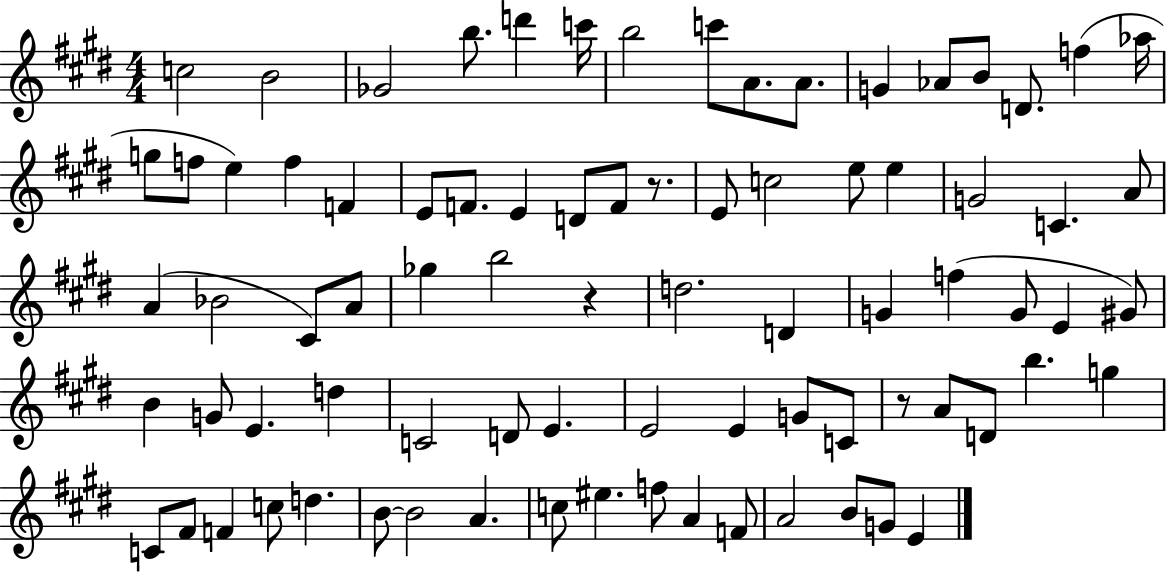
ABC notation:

X:1
T:
M:4/4
L:1/8
K:E
=c4 B4 | _G4 b3/2 =d'2 =c'/2 | b4 =c' A3/2 A3/2 | =G2 _A B =D3/2 (=f2 _a/2 |
=g =f e2) =f2 =F2 | E =F3/2 E2 =D =F z3/2 | E =c4 e e2 | =G4 =C3 A |
(A2 _B4 C) A | _g2 b4 z2 | =d6 =D2 | =G2 (=f2 =G E2 ^G) |
B2 =G E3 =d2 | =C4 =D E3 | E4 E2 =G =C | z A =D b3 =g2 |
=C F =F2 =c =d3 | B- B4 A3 | =c ^e3 =f A2 =F | A4 B =G E2 |]